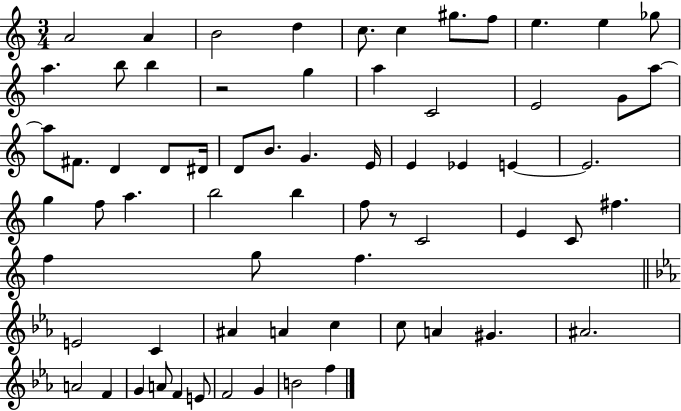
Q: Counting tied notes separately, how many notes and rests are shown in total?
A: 67